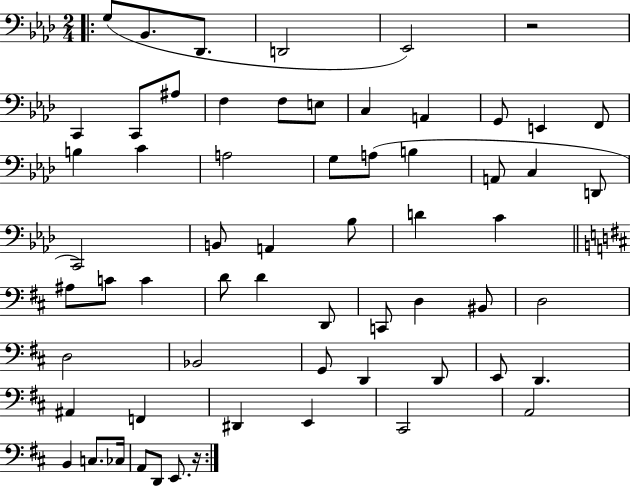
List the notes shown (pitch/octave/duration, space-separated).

G3/e Bb2/e. Db2/e. D2/h Eb2/h R/h C2/q C2/e A#3/e F3/q F3/e E3/e C3/q A2/q G2/e E2/q F2/e B3/q C4/q A3/h G3/e A3/e B3/q A2/e C3/q D2/e C2/h B2/e A2/q Bb3/e D4/q C4/q A#3/e C4/e C4/q D4/e D4/q D2/e C2/e D3/q B#2/e D3/h D3/h Bb2/h G2/e D2/q D2/e E2/e D2/q. A#2/q F2/q D#2/q E2/q C#2/h A2/h B2/q C3/e. Cb3/s A2/e D2/e E2/e. R/s